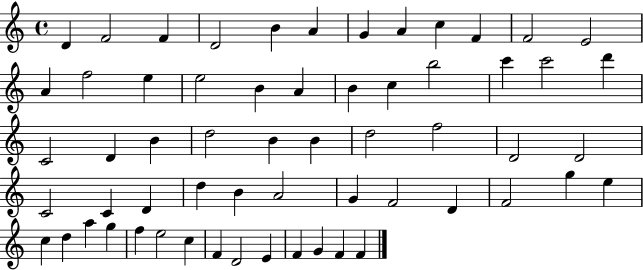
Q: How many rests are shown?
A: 0